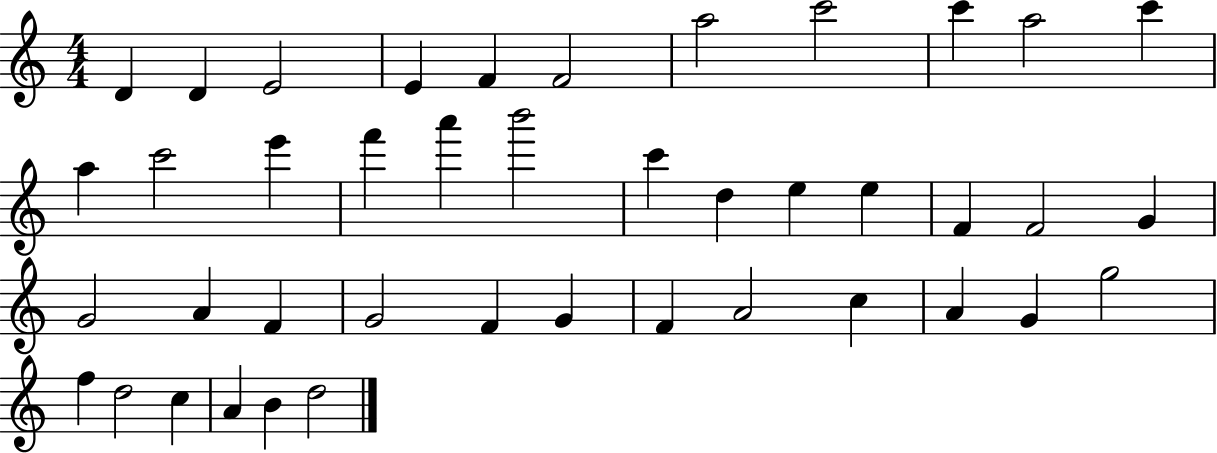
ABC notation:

X:1
T:
M:4/4
L:1/8
K:C
D2 D2 E4 | E2 F2 F4 | a4 c'4 | c'2 a4 c'2 |
a2 c'4 e'2 | f'2 a'2 b'4 | c'2 d2 e2 e2 | F2 F4 G2 |
G4 A2 F2 | G4 F2 G2 | F2 A4 c2 | A2 G2 g4 |
f2 d4 c2 | A2 B2 d4 |]